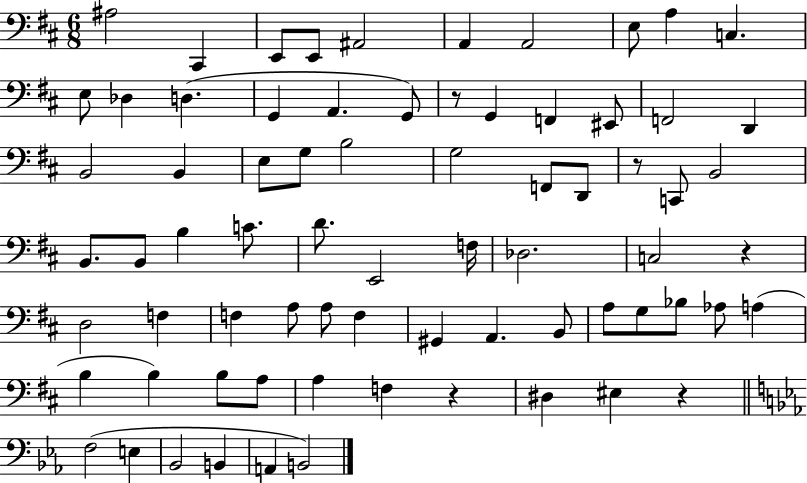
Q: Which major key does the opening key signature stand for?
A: D major